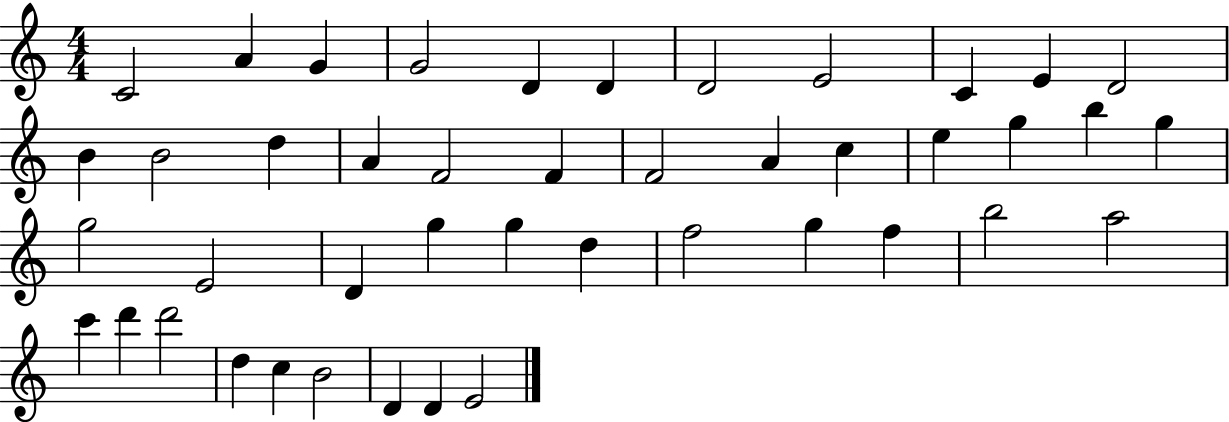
{
  \clef treble
  \numericTimeSignature
  \time 4/4
  \key c \major
  c'2 a'4 g'4 | g'2 d'4 d'4 | d'2 e'2 | c'4 e'4 d'2 | \break b'4 b'2 d''4 | a'4 f'2 f'4 | f'2 a'4 c''4 | e''4 g''4 b''4 g''4 | \break g''2 e'2 | d'4 g''4 g''4 d''4 | f''2 g''4 f''4 | b''2 a''2 | \break c'''4 d'''4 d'''2 | d''4 c''4 b'2 | d'4 d'4 e'2 | \bar "|."
}